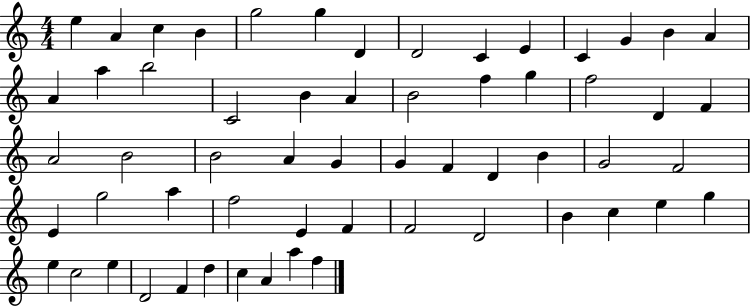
{
  \clef treble
  \numericTimeSignature
  \time 4/4
  \key c \major
  e''4 a'4 c''4 b'4 | g''2 g''4 d'4 | d'2 c'4 e'4 | c'4 g'4 b'4 a'4 | \break a'4 a''4 b''2 | c'2 b'4 a'4 | b'2 f''4 g''4 | f''2 d'4 f'4 | \break a'2 b'2 | b'2 a'4 g'4 | g'4 f'4 d'4 b'4 | g'2 f'2 | \break e'4 g''2 a''4 | f''2 e'4 f'4 | f'2 d'2 | b'4 c''4 e''4 g''4 | \break e''4 c''2 e''4 | d'2 f'4 d''4 | c''4 a'4 a''4 f''4 | \bar "|."
}